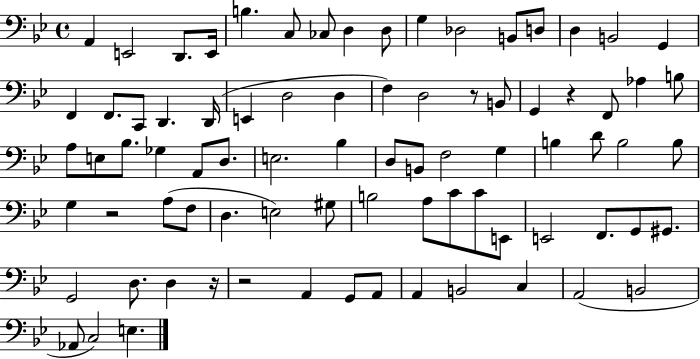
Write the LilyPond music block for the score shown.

{
  \clef bass
  \time 4/4
  \defaultTimeSignature
  \key bes \major
  a,4 e,2 d,8. e,16 | b4. c8 ces8 d4 d8 | g4 des2 b,8 d8 | d4 b,2 g,4 | \break f,4 f,8. c,8 d,4. d,16( | e,4 d2 d4 | f4) d2 r8 b,8 | g,4 r4 f,8 aes4 b8 | \break a8 e8 bes8. ges4 a,8 d8. | e2. bes4 | d8 b,8 f2 g4 | b4 d'8 b2 b8 | \break g4 r2 a8( f8 | d4. e2) gis8 | b2 a8 c'8 c'8 e,8 | e,2 f,8. g,8 gis,8. | \break g,2 d8. d4 r16 | r2 a,4 g,8 a,8 | a,4 b,2 c4 | a,2( b,2 | \break aes,8 c2) e4. | \bar "|."
}